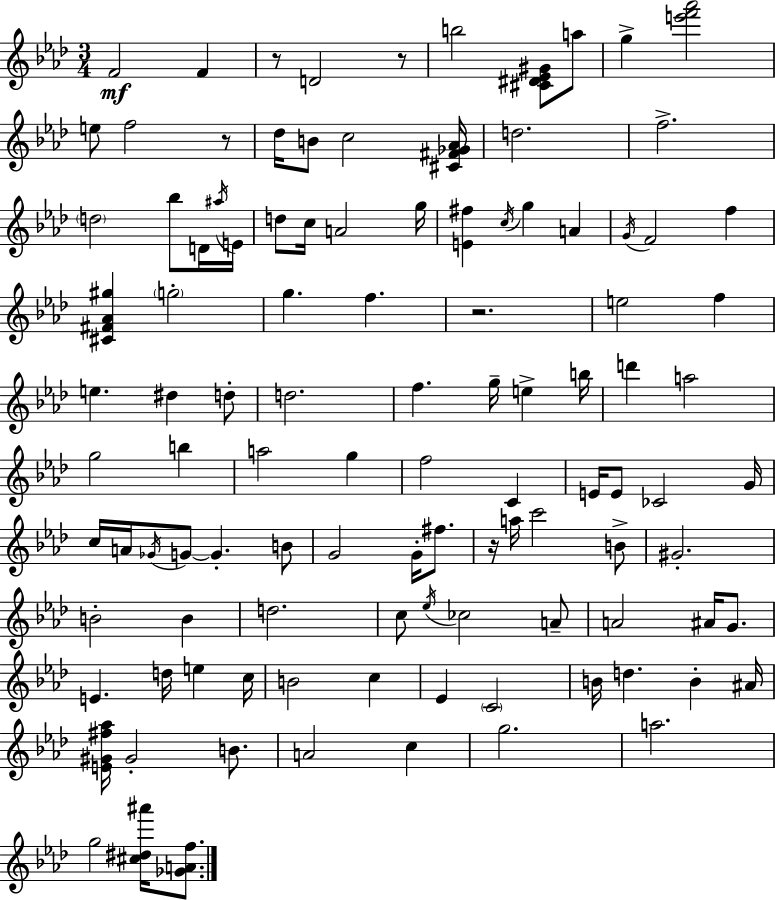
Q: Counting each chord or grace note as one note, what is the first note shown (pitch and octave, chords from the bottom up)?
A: F4